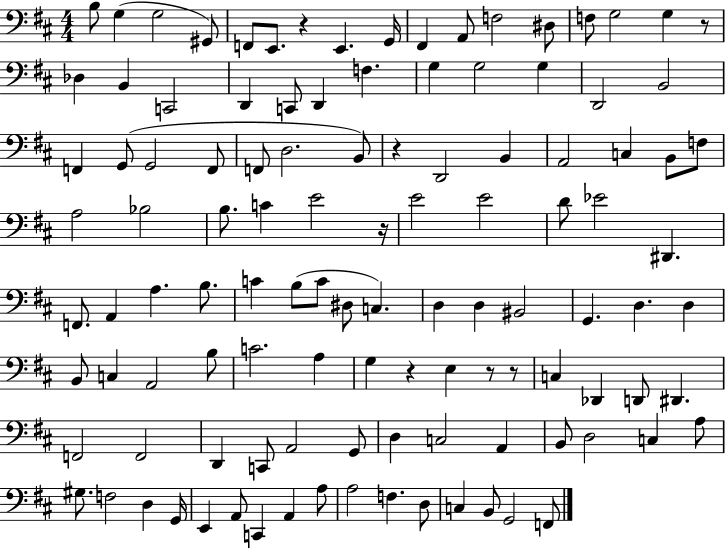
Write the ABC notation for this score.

X:1
T:
M:4/4
L:1/8
K:D clef=bass
B, (G,2 G,4 ^G,,) | =F,, E,,3/2 z2 E,,3 G,,/2 | F,,2 A,, =F,4 ^D, | =F, G,4 G,2 z |
_D,2 B,,2 =C,,4 | D,,2 =C,, D,,2 =F,3 | G,2 G,4 G,2 | D,,4 B,,4 |
=F,,2 (G,, G,,4 =F,, | =F,, D,6 B,,) | z2 D,,4 B,,2 | A,,4 =C,2 B,, =F, |
A,4 _B,4 | B,3/2 =C2 E4 z/2 | E4 E4 | D _E4 ^D,,3 |
=F,,3/2 A,,2 A,3 B,3/2 | =C2 (B, =C ^D, =C,3) | D,2 D,2 ^B,,4 | G,,3 D,3 D,2 |
B,, =C,2 A,,4 B, | =C6 A,2 | G,2 z2 E,2 z z | =C,2 _D,,2 =D,, ^D,,3 |
=F,,4 =F,,4 | D,,2 =C,, A,,4 G,, | D,2 =C,4 A,,2 | B,, D,4 =C,2 A, |
^G,3/2 =F,4 D,2 =G,,/2 | E,,2 A,, =C,,2 A,,2 A, | A,4 =F,3 D, | =C,2 B,, G,,4 =F,, |]